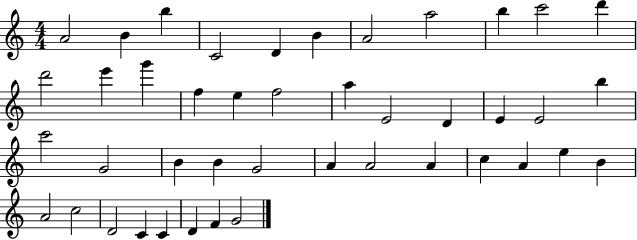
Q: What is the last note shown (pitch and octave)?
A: G4